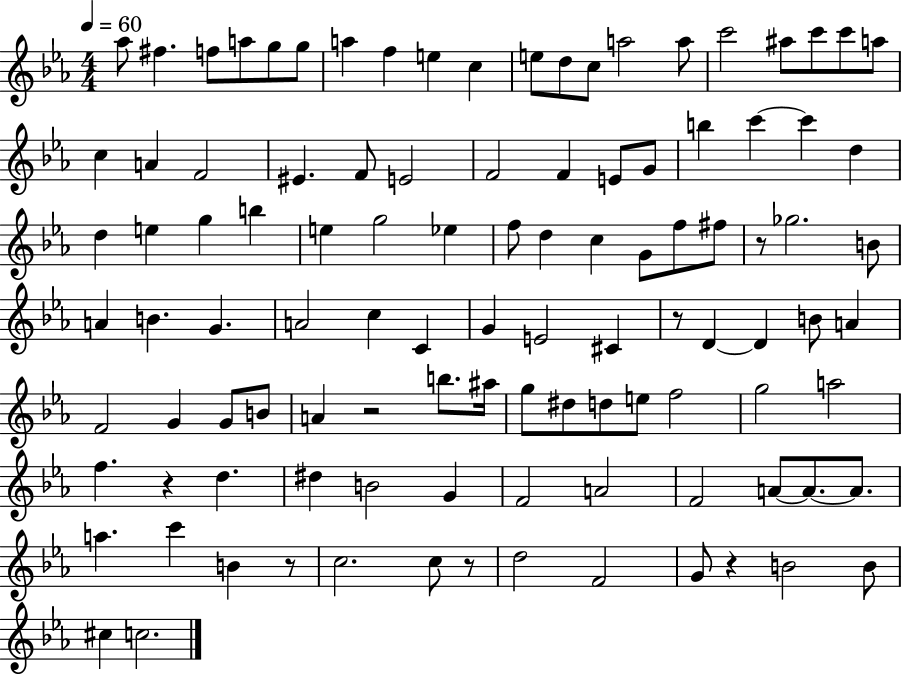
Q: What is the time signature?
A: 4/4